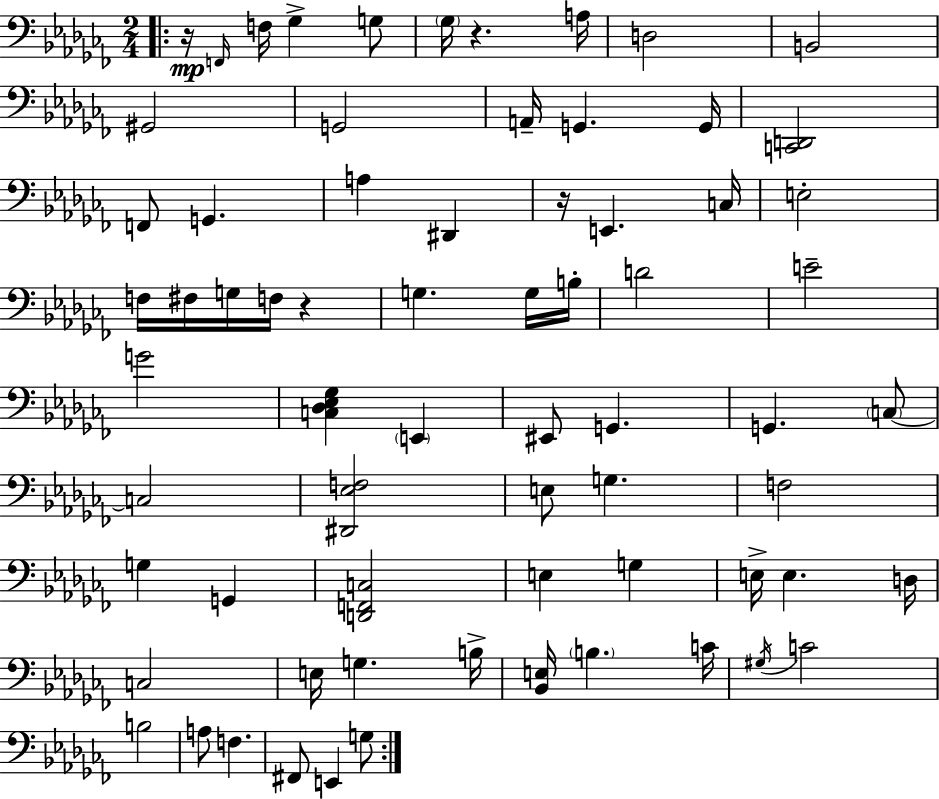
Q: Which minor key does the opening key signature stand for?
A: Ab minor